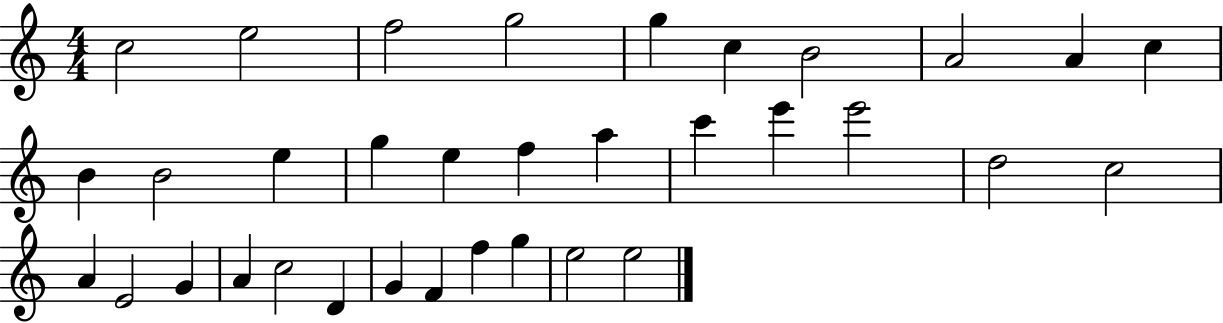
{
  \clef treble
  \numericTimeSignature
  \time 4/4
  \key c \major
  c''2 e''2 | f''2 g''2 | g''4 c''4 b'2 | a'2 a'4 c''4 | \break b'4 b'2 e''4 | g''4 e''4 f''4 a''4 | c'''4 e'''4 e'''2 | d''2 c''2 | \break a'4 e'2 g'4 | a'4 c''2 d'4 | g'4 f'4 f''4 g''4 | e''2 e''2 | \break \bar "|."
}